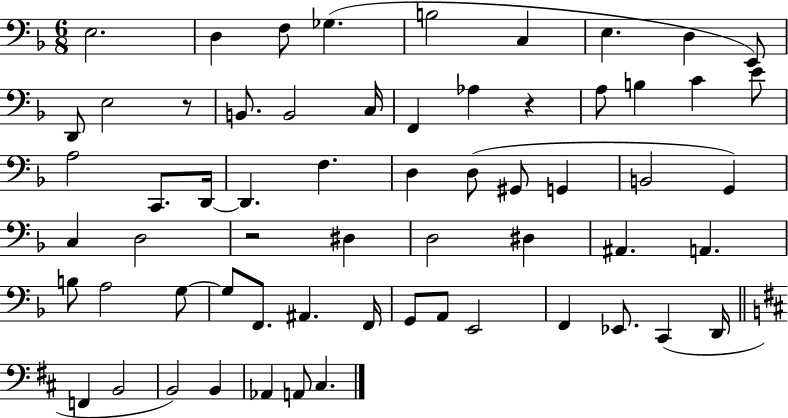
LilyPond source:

{
  \clef bass
  \numericTimeSignature
  \time 6/8
  \key f \major
  e2. | d4 f8 ges4.( | b2 c4 | e4. d4 e,8) | \break d,8 e2 r8 | b,8. b,2 c16 | f,4 aes4 r4 | a8 b4 c'4 e'8 | \break a2 c,8. d,16~ | d,4. f4. | d4 d8( gis,8 g,4 | b,2 g,4) | \break c4 d2 | r2 dis4 | d2 dis4 | ais,4. a,4. | \break b8 a2 g8~ | g8 f,8. ais,4. f,16 | g,8 a,8 e,2 | f,4 ees,8. c,4( d,16 | \break \bar "||" \break \key d \major f,4 b,2 | b,2) b,4 | aes,4 a,8 cis4. | \bar "|."
}